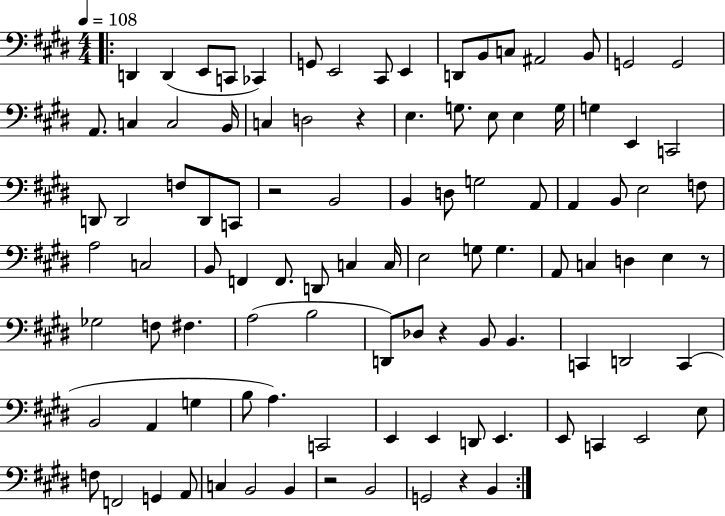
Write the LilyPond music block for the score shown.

{
  \clef bass
  \numericTimeSignature
  \time 4/4
  \key e \major
  \tempo 4 = 108
  \repeat volta 2 { \bar ".|:" d,4 d,4( e,8 c,8 ces,4) | g,8 e,2 cis,8 e,4 | d,8 b,8 c8 ais,2 b,8 | g,2 g,2 | \break a,8. c4 c2 b,16 | c4 d2 r4 | e4. g8. e8 e4 g16 | g4 e,4 c,2 | \break d,8 d,2 f8 d,8 c,8 | r2 b,2 | b,4 d8 g2 a,8 | a,4 b,8 e2 f8 | \break a2 c2 | b,8 f,4 f,8. d,8 c4 c16 | e2 g8 g4. | a,8 c4 d4 e4 r8 | \break ges2 f8 fis4. | a2( b2 | d,8) des8 r4 b,8 b,4. | c,4 d,2 c,4( | \break b,2 a,4 g4 | b8 a4.) c,2 | e,4 e,4 d,8 e,4. | e,8 c,4 e,2 e8 | \break f8 f,2 g,4 a,8 | c4 b,2 b,4 | r2 b,2 | g,2 r4 b,4 | \break }
}